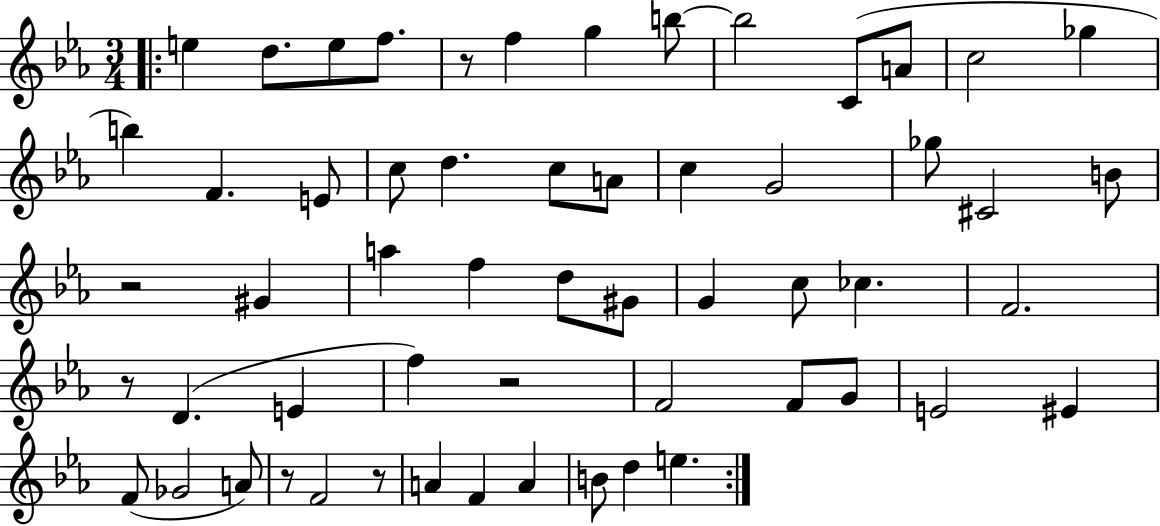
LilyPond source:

{
  \clef treble
  \numericTimeSignature
  \time 3/4
  \key ees \major
  \repeat volta 2 { \bar ".|:" e''4 d''8. e''8 f''8. | r8 f''4 g''4 b''8~ | b''2 c'8( a'8 | c''2 ges''4 | \break b''4) f'4. e'8 | c''8 d''4. c''8 a'8 | c''4 g'2 | ges''8 cis'2 b'8 | \break r2 gis'4 | a''4 f''4 d''8 gis'8 | g'4 c''8 ces''4. | f'2. | \break r8 d'4.( e'4 | f''4) r2 | f'2 f'8 g'8 | e'2 eis'4 | \break f'8( ges'2 a'8) | r8 f'2 r8 | a'4 f'4 a'4 | b'8 d''4 e''4. | \break }
}